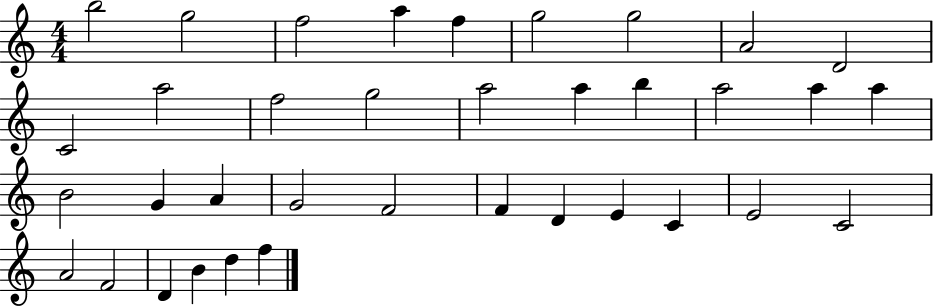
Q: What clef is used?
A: treble